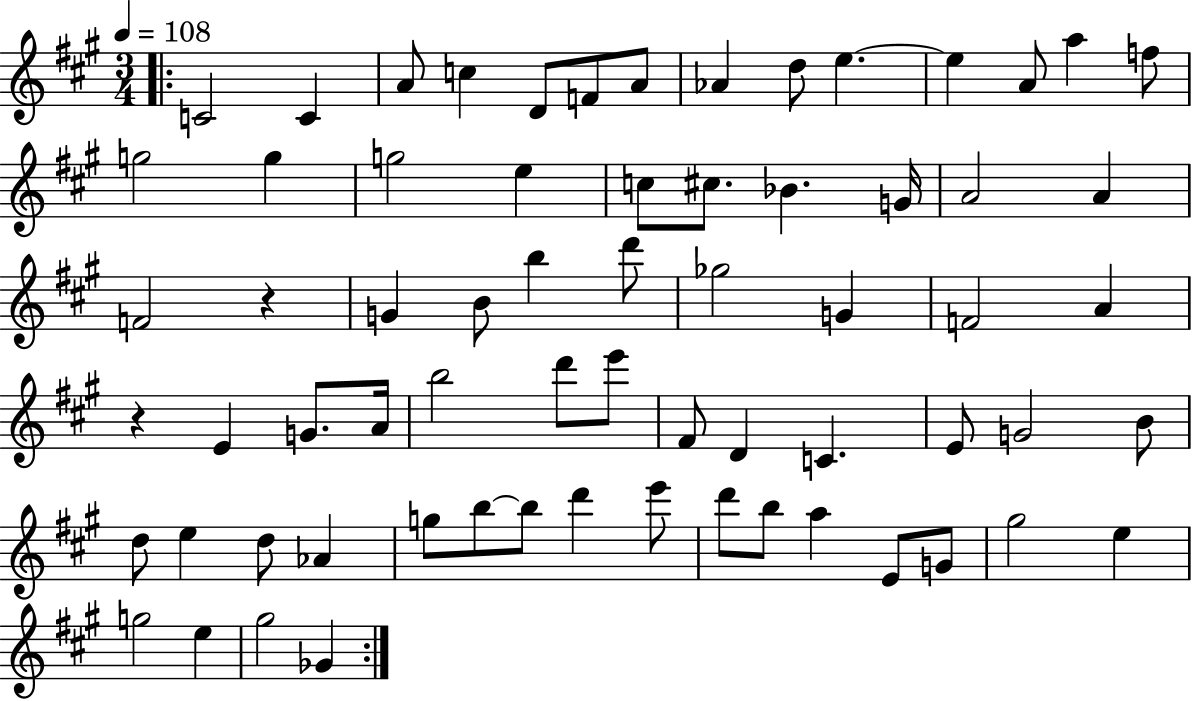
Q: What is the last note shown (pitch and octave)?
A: Gb4